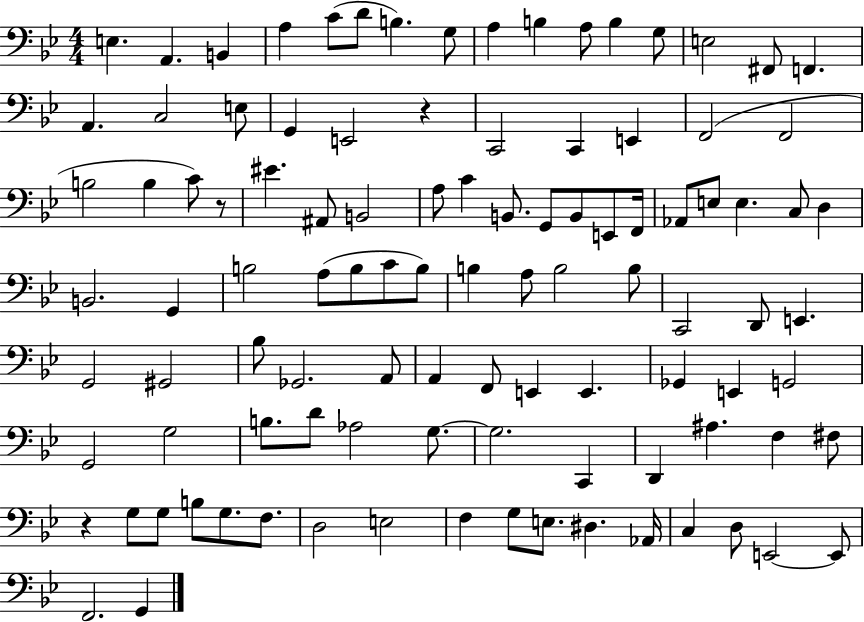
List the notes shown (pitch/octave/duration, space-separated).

E3/q. A2/q. B2/q A3/q C4/e D4/e B3/q. G3/e A3/q B3/q A3/e B3/q G3/e E3/h F#2/e F2/q. A2/q. C3/h E3/e G2/q E2/h R/q C2/h C2/q E2/q F2/h F2/h B3/h B3/q C4/e R/e E#4/q. A#2/e B2/h A3/e C4/q B2/e. G2/e B2/e E2/e F2/s Ab2/e E3/e E3/q. C3/e D3/q B2/h. G2/q B3/h A3/e B3/e C4/e B3/e B3/q A3/e B3/h B3/e C2/h D2/e E2/q. G2/h G#2/h Bb3/e Gb2/h. A2/e A2/q F2/e E2/q E2/q. Gb2/q E2/q G2/h G2/h G3/h B3/e. D4/e Ab3/h G3/e. G3/h. C2/q D2/q A#3/q. F3/q F#3/e R/q G3/e G3/e B3/e G3/e. F3/e. D3/h E3/h F3/q G3/e E3/e. D#3/q. Ab2/s C3/q D3/e E2/h E2/e F2/h. G2/q